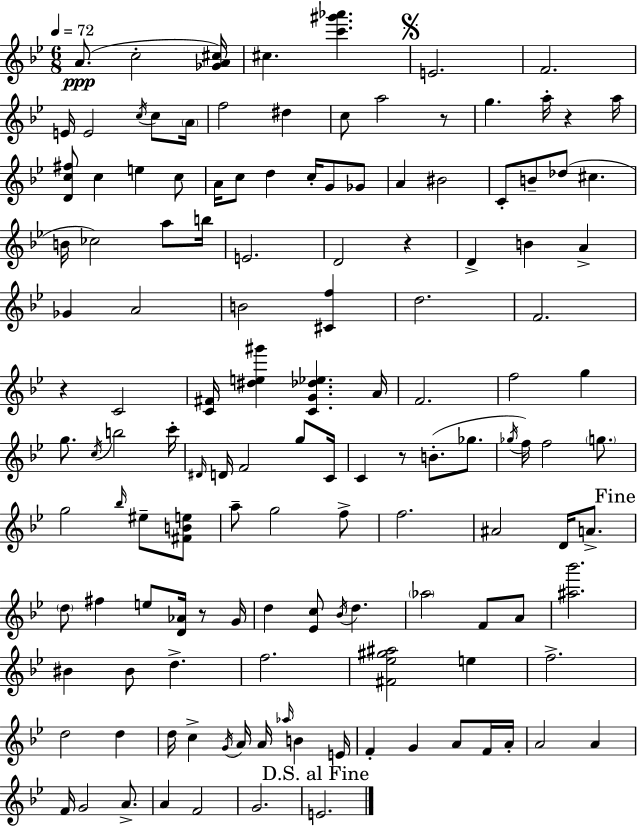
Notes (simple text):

A4/e. C5/h [Gb4,A4,C#5]/s C#5/q. [C6,G#6,Ab6]/q. E4/h. F4/h. E4/s E4/h {C5/s} C5/e A4/s F5/h D#5/q C5/e A5/h R/e G5/q. A5/s R/q A5/s [D4,C5,F#5]/e C5/q E5/q C5/e A4/s C5/e D5/q C5/s G4/e Gb4/e A4/q B#4/h C4/e B4/e Db5/e C#5/q. B4/s Cb5/h A5/e B5/s E4/h. D4/h R/q D4/q B4/q A4/q Gb4/q A4/h B4/h [C#4,F5]/q D5/h. F4/h. R/q C4/h [C4,F#4]/s [D#5,E5,G#6]/q [C4,G4,Db5,Eb5]/q. A4/s F4/h. F5/h G5/q G5/e. {C5/s} B5/h C6/s {D#4/s} D4/s F4/h G5/e C4/s C4/q R/e B4/e. Gb5/e. {Gb5/s} F5/s F5/h G5/e. G5/h {Bb5/s} E#5/e [F#4,B4,E5]/e A5/e G5/h F5/e F5/h. A#4/h D4/s A4/e. D5/e F#5/q E5/e [D4,Ab4]/s R/e G4/s D5/q [Eb4,C5]/e {Bb4/s} D5/q. Ab5/h F4/e A4/e [A#5,Bb6]/h. B#4/q B#4/e D5/q. F5/h. [F#4,Eb5,G#5,A#5]/h E5/q F5/h. D5/h D5/q D5/s C5/q {G4/s} A4/s A4/s {Ab5/s} B4/q E4/s F4/q G4/q A4/e F4/s A4/s A4/h A4/q F4/s G4/h A4/e. A4/q F4/h G4/h. E4/h.